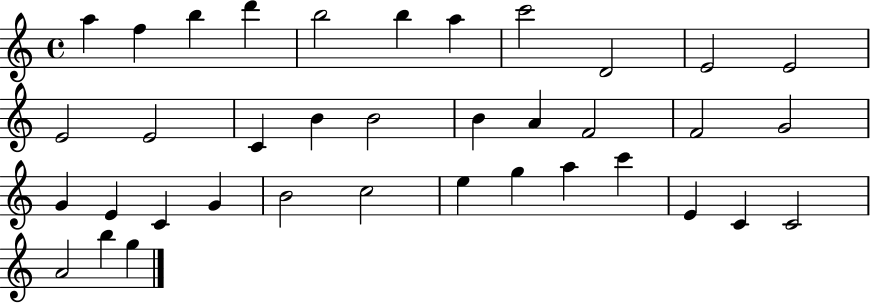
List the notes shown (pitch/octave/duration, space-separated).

A5/q F5/q B5/q D6/q B5/h B5/q A5/q C6/h D4/h E4/h E4/h E4/h E4/h C4/q B4/q B4/h B4/q A4/q F4/h F4/h G4/h G4/q E4/q C4/q G4/q B4/h C5/h E5/q G5/q A5/q C6/q E4/q C4/q C4/h A4/h B5/q G5/q